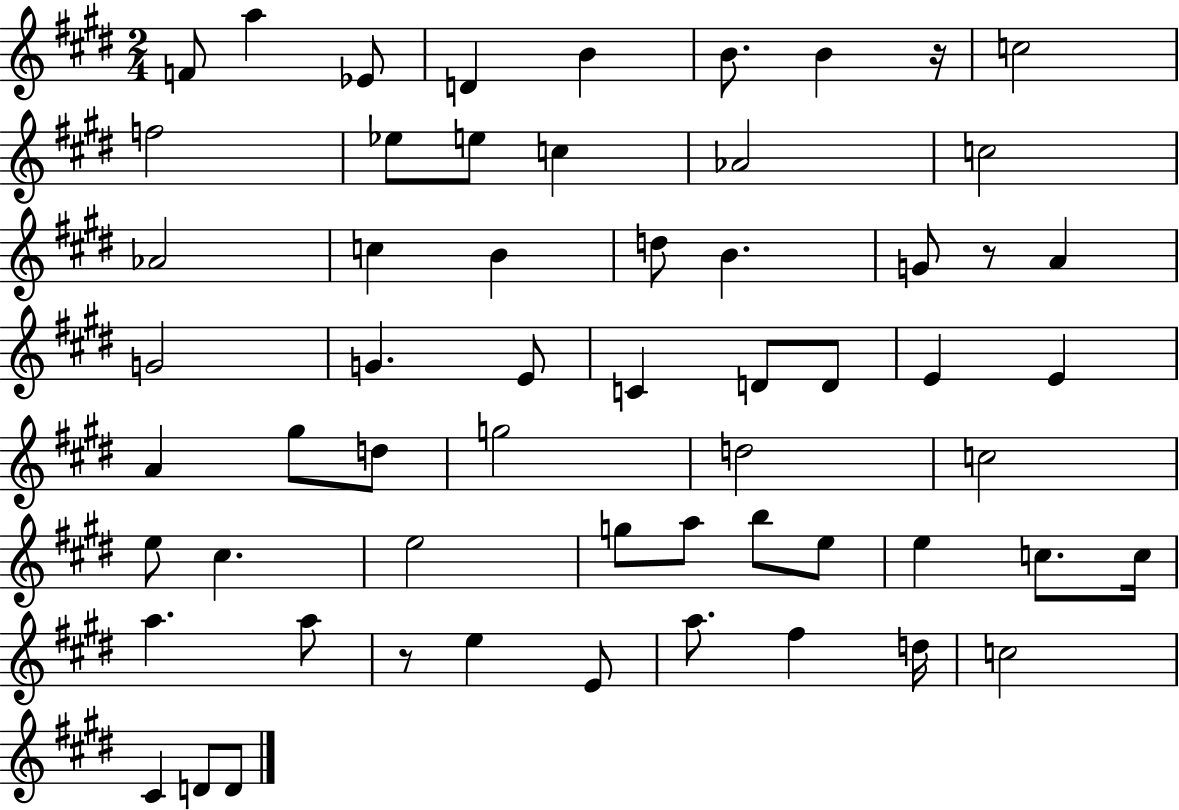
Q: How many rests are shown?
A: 3